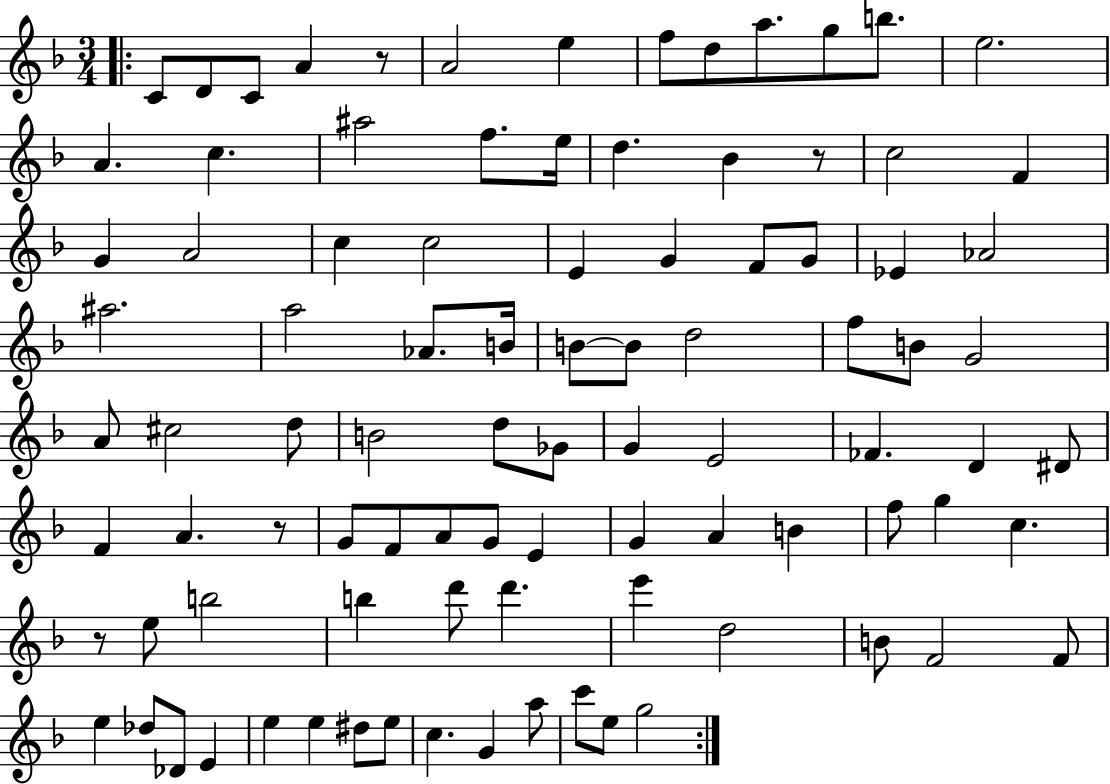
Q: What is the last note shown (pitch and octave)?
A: G5